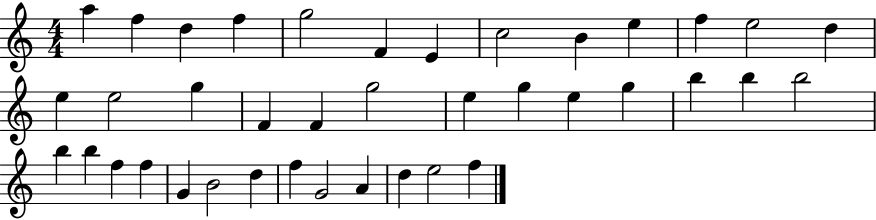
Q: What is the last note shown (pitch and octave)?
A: F5